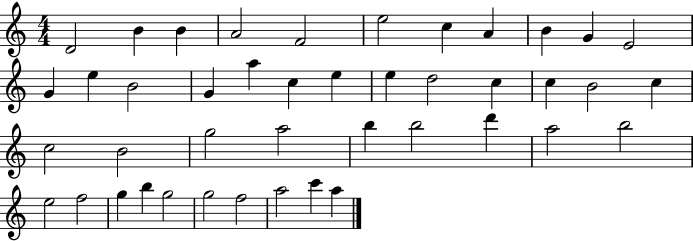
D4/h B4/q B4/q A4/h F4/h E5/h C5/q A4/q B4/q G4/q E4/h G4/q E5/q B4/h G4/q A5/q C5/q E5/q E5/q D5/h C5/q C5/q B4/h C5/q C5/h B4/h G5/h A5/h B5/q B5/h D6/q A5/h B5/h E5/h F5/h G5/q B5/q G5/h G5/h F5/h A5/h C6/q A5/q